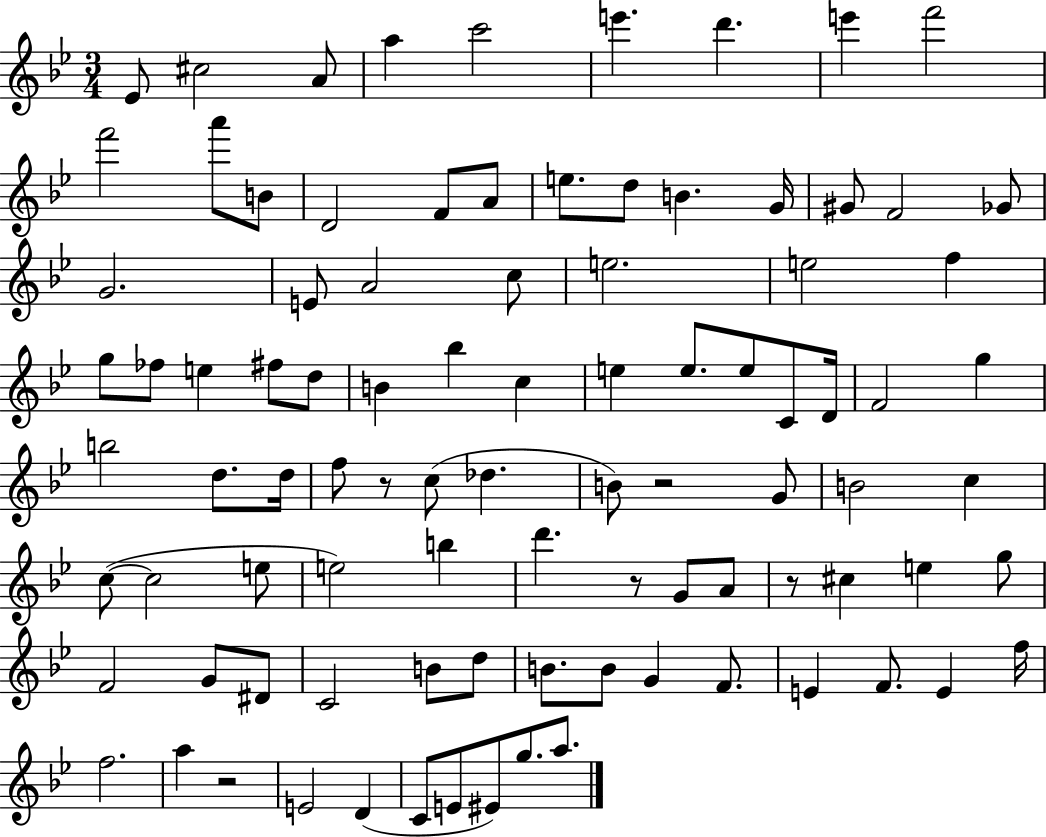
Eb4/e C#5/h A4/e A5/q C6/h E6/q. D6/q. E6/q F6/h F6/h A6/e B4/e D4/h F4/e A4/e E5/e. D5/e B4/q. G4/s G#4/e F4/h Gb4/e G4/h. E4/e A4/h C5/e E5/h. E5/h F5/q G5/e Fb5/e E5/q F#5/e D5/e B4/q Bb5/q C5/q E5/q E5/e. E5/e C4/e D4/s F4/h G5/q B5/h D5/e. D5/s F5/e R/e C5/e Db5/q. B4/e R/h G4/e B4/h C5/q C5/e C5/h E5/e E5/h B5/q D6/q. R/e G4/e A4/e R/e C#5/q E5/q G5/e F4/h G4/e D#4/e C4/h B4/e D5/e B4/e. B4/e G4/q F4/e. E4/q F4/e. E4/q F5/s F5/h. A5/q R/h E4/h D4/q C4/e E4/e E#4/e G5/e. A5/e.